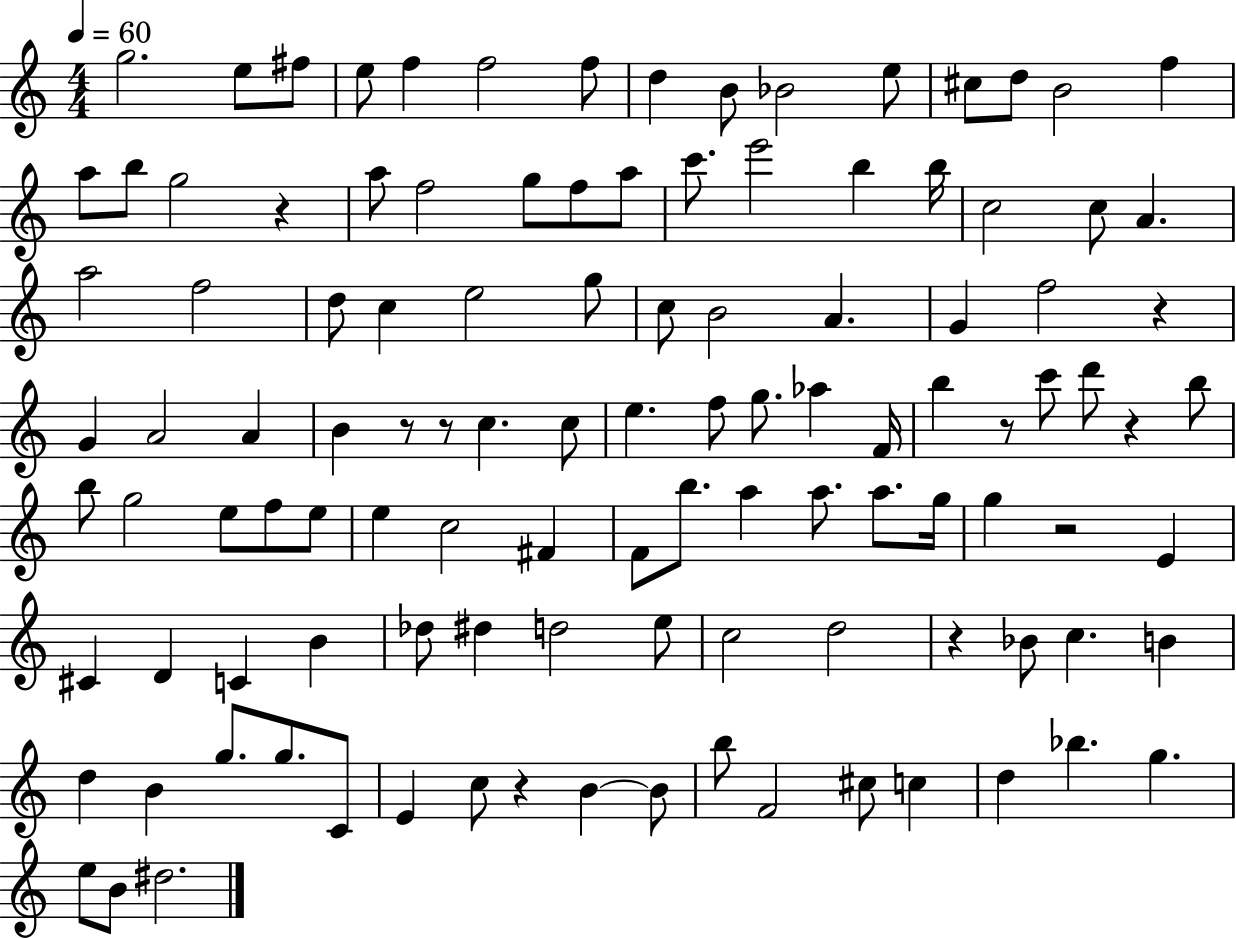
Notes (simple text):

G5/h. E5/e F#5/e E5/e F5/q F5/h F5/e D5/q B4/e Bb4/h E5/e C#5/e D5/e B4/h F5/q A5/e B5/e G5/h R/q A5/e F5/h G5/e F5/e A5/e C6/e. E6/h B5/q B5/s C5/h C5/e A4/q. A5/h F5/h D5/e C5/q E5/h G5/e C5/e B4/h A4/q. G4/q F5/h R/q G4/q A4/h A4/q B4/q R/e R/e C5/q. C5/e E5/q. F5/e G5/e. Ab5/q F4/s B5/q R/e C6/e D6/e R/q B5/e B5/e G5/h E5/e F5/e E5/e E5/q C5/h F#4/q F4/e B5/e. A5/q A5/e. A5/e. G5/s G5/q R/h E4/q C#4/q D4/q C4/q B4/q Db5/e D#5/q D5/h E5/e C5/h D5/h R/q Bb4/e C5/q. B4/q D5/q B4/q G5/e. G5/e. C4/e E4/q C5/e R/q B4/q B4/e B5/e F4/h C#5/e C5/q D5/q Bb5/q. G5/q. E5/e B4/e D#5/h.